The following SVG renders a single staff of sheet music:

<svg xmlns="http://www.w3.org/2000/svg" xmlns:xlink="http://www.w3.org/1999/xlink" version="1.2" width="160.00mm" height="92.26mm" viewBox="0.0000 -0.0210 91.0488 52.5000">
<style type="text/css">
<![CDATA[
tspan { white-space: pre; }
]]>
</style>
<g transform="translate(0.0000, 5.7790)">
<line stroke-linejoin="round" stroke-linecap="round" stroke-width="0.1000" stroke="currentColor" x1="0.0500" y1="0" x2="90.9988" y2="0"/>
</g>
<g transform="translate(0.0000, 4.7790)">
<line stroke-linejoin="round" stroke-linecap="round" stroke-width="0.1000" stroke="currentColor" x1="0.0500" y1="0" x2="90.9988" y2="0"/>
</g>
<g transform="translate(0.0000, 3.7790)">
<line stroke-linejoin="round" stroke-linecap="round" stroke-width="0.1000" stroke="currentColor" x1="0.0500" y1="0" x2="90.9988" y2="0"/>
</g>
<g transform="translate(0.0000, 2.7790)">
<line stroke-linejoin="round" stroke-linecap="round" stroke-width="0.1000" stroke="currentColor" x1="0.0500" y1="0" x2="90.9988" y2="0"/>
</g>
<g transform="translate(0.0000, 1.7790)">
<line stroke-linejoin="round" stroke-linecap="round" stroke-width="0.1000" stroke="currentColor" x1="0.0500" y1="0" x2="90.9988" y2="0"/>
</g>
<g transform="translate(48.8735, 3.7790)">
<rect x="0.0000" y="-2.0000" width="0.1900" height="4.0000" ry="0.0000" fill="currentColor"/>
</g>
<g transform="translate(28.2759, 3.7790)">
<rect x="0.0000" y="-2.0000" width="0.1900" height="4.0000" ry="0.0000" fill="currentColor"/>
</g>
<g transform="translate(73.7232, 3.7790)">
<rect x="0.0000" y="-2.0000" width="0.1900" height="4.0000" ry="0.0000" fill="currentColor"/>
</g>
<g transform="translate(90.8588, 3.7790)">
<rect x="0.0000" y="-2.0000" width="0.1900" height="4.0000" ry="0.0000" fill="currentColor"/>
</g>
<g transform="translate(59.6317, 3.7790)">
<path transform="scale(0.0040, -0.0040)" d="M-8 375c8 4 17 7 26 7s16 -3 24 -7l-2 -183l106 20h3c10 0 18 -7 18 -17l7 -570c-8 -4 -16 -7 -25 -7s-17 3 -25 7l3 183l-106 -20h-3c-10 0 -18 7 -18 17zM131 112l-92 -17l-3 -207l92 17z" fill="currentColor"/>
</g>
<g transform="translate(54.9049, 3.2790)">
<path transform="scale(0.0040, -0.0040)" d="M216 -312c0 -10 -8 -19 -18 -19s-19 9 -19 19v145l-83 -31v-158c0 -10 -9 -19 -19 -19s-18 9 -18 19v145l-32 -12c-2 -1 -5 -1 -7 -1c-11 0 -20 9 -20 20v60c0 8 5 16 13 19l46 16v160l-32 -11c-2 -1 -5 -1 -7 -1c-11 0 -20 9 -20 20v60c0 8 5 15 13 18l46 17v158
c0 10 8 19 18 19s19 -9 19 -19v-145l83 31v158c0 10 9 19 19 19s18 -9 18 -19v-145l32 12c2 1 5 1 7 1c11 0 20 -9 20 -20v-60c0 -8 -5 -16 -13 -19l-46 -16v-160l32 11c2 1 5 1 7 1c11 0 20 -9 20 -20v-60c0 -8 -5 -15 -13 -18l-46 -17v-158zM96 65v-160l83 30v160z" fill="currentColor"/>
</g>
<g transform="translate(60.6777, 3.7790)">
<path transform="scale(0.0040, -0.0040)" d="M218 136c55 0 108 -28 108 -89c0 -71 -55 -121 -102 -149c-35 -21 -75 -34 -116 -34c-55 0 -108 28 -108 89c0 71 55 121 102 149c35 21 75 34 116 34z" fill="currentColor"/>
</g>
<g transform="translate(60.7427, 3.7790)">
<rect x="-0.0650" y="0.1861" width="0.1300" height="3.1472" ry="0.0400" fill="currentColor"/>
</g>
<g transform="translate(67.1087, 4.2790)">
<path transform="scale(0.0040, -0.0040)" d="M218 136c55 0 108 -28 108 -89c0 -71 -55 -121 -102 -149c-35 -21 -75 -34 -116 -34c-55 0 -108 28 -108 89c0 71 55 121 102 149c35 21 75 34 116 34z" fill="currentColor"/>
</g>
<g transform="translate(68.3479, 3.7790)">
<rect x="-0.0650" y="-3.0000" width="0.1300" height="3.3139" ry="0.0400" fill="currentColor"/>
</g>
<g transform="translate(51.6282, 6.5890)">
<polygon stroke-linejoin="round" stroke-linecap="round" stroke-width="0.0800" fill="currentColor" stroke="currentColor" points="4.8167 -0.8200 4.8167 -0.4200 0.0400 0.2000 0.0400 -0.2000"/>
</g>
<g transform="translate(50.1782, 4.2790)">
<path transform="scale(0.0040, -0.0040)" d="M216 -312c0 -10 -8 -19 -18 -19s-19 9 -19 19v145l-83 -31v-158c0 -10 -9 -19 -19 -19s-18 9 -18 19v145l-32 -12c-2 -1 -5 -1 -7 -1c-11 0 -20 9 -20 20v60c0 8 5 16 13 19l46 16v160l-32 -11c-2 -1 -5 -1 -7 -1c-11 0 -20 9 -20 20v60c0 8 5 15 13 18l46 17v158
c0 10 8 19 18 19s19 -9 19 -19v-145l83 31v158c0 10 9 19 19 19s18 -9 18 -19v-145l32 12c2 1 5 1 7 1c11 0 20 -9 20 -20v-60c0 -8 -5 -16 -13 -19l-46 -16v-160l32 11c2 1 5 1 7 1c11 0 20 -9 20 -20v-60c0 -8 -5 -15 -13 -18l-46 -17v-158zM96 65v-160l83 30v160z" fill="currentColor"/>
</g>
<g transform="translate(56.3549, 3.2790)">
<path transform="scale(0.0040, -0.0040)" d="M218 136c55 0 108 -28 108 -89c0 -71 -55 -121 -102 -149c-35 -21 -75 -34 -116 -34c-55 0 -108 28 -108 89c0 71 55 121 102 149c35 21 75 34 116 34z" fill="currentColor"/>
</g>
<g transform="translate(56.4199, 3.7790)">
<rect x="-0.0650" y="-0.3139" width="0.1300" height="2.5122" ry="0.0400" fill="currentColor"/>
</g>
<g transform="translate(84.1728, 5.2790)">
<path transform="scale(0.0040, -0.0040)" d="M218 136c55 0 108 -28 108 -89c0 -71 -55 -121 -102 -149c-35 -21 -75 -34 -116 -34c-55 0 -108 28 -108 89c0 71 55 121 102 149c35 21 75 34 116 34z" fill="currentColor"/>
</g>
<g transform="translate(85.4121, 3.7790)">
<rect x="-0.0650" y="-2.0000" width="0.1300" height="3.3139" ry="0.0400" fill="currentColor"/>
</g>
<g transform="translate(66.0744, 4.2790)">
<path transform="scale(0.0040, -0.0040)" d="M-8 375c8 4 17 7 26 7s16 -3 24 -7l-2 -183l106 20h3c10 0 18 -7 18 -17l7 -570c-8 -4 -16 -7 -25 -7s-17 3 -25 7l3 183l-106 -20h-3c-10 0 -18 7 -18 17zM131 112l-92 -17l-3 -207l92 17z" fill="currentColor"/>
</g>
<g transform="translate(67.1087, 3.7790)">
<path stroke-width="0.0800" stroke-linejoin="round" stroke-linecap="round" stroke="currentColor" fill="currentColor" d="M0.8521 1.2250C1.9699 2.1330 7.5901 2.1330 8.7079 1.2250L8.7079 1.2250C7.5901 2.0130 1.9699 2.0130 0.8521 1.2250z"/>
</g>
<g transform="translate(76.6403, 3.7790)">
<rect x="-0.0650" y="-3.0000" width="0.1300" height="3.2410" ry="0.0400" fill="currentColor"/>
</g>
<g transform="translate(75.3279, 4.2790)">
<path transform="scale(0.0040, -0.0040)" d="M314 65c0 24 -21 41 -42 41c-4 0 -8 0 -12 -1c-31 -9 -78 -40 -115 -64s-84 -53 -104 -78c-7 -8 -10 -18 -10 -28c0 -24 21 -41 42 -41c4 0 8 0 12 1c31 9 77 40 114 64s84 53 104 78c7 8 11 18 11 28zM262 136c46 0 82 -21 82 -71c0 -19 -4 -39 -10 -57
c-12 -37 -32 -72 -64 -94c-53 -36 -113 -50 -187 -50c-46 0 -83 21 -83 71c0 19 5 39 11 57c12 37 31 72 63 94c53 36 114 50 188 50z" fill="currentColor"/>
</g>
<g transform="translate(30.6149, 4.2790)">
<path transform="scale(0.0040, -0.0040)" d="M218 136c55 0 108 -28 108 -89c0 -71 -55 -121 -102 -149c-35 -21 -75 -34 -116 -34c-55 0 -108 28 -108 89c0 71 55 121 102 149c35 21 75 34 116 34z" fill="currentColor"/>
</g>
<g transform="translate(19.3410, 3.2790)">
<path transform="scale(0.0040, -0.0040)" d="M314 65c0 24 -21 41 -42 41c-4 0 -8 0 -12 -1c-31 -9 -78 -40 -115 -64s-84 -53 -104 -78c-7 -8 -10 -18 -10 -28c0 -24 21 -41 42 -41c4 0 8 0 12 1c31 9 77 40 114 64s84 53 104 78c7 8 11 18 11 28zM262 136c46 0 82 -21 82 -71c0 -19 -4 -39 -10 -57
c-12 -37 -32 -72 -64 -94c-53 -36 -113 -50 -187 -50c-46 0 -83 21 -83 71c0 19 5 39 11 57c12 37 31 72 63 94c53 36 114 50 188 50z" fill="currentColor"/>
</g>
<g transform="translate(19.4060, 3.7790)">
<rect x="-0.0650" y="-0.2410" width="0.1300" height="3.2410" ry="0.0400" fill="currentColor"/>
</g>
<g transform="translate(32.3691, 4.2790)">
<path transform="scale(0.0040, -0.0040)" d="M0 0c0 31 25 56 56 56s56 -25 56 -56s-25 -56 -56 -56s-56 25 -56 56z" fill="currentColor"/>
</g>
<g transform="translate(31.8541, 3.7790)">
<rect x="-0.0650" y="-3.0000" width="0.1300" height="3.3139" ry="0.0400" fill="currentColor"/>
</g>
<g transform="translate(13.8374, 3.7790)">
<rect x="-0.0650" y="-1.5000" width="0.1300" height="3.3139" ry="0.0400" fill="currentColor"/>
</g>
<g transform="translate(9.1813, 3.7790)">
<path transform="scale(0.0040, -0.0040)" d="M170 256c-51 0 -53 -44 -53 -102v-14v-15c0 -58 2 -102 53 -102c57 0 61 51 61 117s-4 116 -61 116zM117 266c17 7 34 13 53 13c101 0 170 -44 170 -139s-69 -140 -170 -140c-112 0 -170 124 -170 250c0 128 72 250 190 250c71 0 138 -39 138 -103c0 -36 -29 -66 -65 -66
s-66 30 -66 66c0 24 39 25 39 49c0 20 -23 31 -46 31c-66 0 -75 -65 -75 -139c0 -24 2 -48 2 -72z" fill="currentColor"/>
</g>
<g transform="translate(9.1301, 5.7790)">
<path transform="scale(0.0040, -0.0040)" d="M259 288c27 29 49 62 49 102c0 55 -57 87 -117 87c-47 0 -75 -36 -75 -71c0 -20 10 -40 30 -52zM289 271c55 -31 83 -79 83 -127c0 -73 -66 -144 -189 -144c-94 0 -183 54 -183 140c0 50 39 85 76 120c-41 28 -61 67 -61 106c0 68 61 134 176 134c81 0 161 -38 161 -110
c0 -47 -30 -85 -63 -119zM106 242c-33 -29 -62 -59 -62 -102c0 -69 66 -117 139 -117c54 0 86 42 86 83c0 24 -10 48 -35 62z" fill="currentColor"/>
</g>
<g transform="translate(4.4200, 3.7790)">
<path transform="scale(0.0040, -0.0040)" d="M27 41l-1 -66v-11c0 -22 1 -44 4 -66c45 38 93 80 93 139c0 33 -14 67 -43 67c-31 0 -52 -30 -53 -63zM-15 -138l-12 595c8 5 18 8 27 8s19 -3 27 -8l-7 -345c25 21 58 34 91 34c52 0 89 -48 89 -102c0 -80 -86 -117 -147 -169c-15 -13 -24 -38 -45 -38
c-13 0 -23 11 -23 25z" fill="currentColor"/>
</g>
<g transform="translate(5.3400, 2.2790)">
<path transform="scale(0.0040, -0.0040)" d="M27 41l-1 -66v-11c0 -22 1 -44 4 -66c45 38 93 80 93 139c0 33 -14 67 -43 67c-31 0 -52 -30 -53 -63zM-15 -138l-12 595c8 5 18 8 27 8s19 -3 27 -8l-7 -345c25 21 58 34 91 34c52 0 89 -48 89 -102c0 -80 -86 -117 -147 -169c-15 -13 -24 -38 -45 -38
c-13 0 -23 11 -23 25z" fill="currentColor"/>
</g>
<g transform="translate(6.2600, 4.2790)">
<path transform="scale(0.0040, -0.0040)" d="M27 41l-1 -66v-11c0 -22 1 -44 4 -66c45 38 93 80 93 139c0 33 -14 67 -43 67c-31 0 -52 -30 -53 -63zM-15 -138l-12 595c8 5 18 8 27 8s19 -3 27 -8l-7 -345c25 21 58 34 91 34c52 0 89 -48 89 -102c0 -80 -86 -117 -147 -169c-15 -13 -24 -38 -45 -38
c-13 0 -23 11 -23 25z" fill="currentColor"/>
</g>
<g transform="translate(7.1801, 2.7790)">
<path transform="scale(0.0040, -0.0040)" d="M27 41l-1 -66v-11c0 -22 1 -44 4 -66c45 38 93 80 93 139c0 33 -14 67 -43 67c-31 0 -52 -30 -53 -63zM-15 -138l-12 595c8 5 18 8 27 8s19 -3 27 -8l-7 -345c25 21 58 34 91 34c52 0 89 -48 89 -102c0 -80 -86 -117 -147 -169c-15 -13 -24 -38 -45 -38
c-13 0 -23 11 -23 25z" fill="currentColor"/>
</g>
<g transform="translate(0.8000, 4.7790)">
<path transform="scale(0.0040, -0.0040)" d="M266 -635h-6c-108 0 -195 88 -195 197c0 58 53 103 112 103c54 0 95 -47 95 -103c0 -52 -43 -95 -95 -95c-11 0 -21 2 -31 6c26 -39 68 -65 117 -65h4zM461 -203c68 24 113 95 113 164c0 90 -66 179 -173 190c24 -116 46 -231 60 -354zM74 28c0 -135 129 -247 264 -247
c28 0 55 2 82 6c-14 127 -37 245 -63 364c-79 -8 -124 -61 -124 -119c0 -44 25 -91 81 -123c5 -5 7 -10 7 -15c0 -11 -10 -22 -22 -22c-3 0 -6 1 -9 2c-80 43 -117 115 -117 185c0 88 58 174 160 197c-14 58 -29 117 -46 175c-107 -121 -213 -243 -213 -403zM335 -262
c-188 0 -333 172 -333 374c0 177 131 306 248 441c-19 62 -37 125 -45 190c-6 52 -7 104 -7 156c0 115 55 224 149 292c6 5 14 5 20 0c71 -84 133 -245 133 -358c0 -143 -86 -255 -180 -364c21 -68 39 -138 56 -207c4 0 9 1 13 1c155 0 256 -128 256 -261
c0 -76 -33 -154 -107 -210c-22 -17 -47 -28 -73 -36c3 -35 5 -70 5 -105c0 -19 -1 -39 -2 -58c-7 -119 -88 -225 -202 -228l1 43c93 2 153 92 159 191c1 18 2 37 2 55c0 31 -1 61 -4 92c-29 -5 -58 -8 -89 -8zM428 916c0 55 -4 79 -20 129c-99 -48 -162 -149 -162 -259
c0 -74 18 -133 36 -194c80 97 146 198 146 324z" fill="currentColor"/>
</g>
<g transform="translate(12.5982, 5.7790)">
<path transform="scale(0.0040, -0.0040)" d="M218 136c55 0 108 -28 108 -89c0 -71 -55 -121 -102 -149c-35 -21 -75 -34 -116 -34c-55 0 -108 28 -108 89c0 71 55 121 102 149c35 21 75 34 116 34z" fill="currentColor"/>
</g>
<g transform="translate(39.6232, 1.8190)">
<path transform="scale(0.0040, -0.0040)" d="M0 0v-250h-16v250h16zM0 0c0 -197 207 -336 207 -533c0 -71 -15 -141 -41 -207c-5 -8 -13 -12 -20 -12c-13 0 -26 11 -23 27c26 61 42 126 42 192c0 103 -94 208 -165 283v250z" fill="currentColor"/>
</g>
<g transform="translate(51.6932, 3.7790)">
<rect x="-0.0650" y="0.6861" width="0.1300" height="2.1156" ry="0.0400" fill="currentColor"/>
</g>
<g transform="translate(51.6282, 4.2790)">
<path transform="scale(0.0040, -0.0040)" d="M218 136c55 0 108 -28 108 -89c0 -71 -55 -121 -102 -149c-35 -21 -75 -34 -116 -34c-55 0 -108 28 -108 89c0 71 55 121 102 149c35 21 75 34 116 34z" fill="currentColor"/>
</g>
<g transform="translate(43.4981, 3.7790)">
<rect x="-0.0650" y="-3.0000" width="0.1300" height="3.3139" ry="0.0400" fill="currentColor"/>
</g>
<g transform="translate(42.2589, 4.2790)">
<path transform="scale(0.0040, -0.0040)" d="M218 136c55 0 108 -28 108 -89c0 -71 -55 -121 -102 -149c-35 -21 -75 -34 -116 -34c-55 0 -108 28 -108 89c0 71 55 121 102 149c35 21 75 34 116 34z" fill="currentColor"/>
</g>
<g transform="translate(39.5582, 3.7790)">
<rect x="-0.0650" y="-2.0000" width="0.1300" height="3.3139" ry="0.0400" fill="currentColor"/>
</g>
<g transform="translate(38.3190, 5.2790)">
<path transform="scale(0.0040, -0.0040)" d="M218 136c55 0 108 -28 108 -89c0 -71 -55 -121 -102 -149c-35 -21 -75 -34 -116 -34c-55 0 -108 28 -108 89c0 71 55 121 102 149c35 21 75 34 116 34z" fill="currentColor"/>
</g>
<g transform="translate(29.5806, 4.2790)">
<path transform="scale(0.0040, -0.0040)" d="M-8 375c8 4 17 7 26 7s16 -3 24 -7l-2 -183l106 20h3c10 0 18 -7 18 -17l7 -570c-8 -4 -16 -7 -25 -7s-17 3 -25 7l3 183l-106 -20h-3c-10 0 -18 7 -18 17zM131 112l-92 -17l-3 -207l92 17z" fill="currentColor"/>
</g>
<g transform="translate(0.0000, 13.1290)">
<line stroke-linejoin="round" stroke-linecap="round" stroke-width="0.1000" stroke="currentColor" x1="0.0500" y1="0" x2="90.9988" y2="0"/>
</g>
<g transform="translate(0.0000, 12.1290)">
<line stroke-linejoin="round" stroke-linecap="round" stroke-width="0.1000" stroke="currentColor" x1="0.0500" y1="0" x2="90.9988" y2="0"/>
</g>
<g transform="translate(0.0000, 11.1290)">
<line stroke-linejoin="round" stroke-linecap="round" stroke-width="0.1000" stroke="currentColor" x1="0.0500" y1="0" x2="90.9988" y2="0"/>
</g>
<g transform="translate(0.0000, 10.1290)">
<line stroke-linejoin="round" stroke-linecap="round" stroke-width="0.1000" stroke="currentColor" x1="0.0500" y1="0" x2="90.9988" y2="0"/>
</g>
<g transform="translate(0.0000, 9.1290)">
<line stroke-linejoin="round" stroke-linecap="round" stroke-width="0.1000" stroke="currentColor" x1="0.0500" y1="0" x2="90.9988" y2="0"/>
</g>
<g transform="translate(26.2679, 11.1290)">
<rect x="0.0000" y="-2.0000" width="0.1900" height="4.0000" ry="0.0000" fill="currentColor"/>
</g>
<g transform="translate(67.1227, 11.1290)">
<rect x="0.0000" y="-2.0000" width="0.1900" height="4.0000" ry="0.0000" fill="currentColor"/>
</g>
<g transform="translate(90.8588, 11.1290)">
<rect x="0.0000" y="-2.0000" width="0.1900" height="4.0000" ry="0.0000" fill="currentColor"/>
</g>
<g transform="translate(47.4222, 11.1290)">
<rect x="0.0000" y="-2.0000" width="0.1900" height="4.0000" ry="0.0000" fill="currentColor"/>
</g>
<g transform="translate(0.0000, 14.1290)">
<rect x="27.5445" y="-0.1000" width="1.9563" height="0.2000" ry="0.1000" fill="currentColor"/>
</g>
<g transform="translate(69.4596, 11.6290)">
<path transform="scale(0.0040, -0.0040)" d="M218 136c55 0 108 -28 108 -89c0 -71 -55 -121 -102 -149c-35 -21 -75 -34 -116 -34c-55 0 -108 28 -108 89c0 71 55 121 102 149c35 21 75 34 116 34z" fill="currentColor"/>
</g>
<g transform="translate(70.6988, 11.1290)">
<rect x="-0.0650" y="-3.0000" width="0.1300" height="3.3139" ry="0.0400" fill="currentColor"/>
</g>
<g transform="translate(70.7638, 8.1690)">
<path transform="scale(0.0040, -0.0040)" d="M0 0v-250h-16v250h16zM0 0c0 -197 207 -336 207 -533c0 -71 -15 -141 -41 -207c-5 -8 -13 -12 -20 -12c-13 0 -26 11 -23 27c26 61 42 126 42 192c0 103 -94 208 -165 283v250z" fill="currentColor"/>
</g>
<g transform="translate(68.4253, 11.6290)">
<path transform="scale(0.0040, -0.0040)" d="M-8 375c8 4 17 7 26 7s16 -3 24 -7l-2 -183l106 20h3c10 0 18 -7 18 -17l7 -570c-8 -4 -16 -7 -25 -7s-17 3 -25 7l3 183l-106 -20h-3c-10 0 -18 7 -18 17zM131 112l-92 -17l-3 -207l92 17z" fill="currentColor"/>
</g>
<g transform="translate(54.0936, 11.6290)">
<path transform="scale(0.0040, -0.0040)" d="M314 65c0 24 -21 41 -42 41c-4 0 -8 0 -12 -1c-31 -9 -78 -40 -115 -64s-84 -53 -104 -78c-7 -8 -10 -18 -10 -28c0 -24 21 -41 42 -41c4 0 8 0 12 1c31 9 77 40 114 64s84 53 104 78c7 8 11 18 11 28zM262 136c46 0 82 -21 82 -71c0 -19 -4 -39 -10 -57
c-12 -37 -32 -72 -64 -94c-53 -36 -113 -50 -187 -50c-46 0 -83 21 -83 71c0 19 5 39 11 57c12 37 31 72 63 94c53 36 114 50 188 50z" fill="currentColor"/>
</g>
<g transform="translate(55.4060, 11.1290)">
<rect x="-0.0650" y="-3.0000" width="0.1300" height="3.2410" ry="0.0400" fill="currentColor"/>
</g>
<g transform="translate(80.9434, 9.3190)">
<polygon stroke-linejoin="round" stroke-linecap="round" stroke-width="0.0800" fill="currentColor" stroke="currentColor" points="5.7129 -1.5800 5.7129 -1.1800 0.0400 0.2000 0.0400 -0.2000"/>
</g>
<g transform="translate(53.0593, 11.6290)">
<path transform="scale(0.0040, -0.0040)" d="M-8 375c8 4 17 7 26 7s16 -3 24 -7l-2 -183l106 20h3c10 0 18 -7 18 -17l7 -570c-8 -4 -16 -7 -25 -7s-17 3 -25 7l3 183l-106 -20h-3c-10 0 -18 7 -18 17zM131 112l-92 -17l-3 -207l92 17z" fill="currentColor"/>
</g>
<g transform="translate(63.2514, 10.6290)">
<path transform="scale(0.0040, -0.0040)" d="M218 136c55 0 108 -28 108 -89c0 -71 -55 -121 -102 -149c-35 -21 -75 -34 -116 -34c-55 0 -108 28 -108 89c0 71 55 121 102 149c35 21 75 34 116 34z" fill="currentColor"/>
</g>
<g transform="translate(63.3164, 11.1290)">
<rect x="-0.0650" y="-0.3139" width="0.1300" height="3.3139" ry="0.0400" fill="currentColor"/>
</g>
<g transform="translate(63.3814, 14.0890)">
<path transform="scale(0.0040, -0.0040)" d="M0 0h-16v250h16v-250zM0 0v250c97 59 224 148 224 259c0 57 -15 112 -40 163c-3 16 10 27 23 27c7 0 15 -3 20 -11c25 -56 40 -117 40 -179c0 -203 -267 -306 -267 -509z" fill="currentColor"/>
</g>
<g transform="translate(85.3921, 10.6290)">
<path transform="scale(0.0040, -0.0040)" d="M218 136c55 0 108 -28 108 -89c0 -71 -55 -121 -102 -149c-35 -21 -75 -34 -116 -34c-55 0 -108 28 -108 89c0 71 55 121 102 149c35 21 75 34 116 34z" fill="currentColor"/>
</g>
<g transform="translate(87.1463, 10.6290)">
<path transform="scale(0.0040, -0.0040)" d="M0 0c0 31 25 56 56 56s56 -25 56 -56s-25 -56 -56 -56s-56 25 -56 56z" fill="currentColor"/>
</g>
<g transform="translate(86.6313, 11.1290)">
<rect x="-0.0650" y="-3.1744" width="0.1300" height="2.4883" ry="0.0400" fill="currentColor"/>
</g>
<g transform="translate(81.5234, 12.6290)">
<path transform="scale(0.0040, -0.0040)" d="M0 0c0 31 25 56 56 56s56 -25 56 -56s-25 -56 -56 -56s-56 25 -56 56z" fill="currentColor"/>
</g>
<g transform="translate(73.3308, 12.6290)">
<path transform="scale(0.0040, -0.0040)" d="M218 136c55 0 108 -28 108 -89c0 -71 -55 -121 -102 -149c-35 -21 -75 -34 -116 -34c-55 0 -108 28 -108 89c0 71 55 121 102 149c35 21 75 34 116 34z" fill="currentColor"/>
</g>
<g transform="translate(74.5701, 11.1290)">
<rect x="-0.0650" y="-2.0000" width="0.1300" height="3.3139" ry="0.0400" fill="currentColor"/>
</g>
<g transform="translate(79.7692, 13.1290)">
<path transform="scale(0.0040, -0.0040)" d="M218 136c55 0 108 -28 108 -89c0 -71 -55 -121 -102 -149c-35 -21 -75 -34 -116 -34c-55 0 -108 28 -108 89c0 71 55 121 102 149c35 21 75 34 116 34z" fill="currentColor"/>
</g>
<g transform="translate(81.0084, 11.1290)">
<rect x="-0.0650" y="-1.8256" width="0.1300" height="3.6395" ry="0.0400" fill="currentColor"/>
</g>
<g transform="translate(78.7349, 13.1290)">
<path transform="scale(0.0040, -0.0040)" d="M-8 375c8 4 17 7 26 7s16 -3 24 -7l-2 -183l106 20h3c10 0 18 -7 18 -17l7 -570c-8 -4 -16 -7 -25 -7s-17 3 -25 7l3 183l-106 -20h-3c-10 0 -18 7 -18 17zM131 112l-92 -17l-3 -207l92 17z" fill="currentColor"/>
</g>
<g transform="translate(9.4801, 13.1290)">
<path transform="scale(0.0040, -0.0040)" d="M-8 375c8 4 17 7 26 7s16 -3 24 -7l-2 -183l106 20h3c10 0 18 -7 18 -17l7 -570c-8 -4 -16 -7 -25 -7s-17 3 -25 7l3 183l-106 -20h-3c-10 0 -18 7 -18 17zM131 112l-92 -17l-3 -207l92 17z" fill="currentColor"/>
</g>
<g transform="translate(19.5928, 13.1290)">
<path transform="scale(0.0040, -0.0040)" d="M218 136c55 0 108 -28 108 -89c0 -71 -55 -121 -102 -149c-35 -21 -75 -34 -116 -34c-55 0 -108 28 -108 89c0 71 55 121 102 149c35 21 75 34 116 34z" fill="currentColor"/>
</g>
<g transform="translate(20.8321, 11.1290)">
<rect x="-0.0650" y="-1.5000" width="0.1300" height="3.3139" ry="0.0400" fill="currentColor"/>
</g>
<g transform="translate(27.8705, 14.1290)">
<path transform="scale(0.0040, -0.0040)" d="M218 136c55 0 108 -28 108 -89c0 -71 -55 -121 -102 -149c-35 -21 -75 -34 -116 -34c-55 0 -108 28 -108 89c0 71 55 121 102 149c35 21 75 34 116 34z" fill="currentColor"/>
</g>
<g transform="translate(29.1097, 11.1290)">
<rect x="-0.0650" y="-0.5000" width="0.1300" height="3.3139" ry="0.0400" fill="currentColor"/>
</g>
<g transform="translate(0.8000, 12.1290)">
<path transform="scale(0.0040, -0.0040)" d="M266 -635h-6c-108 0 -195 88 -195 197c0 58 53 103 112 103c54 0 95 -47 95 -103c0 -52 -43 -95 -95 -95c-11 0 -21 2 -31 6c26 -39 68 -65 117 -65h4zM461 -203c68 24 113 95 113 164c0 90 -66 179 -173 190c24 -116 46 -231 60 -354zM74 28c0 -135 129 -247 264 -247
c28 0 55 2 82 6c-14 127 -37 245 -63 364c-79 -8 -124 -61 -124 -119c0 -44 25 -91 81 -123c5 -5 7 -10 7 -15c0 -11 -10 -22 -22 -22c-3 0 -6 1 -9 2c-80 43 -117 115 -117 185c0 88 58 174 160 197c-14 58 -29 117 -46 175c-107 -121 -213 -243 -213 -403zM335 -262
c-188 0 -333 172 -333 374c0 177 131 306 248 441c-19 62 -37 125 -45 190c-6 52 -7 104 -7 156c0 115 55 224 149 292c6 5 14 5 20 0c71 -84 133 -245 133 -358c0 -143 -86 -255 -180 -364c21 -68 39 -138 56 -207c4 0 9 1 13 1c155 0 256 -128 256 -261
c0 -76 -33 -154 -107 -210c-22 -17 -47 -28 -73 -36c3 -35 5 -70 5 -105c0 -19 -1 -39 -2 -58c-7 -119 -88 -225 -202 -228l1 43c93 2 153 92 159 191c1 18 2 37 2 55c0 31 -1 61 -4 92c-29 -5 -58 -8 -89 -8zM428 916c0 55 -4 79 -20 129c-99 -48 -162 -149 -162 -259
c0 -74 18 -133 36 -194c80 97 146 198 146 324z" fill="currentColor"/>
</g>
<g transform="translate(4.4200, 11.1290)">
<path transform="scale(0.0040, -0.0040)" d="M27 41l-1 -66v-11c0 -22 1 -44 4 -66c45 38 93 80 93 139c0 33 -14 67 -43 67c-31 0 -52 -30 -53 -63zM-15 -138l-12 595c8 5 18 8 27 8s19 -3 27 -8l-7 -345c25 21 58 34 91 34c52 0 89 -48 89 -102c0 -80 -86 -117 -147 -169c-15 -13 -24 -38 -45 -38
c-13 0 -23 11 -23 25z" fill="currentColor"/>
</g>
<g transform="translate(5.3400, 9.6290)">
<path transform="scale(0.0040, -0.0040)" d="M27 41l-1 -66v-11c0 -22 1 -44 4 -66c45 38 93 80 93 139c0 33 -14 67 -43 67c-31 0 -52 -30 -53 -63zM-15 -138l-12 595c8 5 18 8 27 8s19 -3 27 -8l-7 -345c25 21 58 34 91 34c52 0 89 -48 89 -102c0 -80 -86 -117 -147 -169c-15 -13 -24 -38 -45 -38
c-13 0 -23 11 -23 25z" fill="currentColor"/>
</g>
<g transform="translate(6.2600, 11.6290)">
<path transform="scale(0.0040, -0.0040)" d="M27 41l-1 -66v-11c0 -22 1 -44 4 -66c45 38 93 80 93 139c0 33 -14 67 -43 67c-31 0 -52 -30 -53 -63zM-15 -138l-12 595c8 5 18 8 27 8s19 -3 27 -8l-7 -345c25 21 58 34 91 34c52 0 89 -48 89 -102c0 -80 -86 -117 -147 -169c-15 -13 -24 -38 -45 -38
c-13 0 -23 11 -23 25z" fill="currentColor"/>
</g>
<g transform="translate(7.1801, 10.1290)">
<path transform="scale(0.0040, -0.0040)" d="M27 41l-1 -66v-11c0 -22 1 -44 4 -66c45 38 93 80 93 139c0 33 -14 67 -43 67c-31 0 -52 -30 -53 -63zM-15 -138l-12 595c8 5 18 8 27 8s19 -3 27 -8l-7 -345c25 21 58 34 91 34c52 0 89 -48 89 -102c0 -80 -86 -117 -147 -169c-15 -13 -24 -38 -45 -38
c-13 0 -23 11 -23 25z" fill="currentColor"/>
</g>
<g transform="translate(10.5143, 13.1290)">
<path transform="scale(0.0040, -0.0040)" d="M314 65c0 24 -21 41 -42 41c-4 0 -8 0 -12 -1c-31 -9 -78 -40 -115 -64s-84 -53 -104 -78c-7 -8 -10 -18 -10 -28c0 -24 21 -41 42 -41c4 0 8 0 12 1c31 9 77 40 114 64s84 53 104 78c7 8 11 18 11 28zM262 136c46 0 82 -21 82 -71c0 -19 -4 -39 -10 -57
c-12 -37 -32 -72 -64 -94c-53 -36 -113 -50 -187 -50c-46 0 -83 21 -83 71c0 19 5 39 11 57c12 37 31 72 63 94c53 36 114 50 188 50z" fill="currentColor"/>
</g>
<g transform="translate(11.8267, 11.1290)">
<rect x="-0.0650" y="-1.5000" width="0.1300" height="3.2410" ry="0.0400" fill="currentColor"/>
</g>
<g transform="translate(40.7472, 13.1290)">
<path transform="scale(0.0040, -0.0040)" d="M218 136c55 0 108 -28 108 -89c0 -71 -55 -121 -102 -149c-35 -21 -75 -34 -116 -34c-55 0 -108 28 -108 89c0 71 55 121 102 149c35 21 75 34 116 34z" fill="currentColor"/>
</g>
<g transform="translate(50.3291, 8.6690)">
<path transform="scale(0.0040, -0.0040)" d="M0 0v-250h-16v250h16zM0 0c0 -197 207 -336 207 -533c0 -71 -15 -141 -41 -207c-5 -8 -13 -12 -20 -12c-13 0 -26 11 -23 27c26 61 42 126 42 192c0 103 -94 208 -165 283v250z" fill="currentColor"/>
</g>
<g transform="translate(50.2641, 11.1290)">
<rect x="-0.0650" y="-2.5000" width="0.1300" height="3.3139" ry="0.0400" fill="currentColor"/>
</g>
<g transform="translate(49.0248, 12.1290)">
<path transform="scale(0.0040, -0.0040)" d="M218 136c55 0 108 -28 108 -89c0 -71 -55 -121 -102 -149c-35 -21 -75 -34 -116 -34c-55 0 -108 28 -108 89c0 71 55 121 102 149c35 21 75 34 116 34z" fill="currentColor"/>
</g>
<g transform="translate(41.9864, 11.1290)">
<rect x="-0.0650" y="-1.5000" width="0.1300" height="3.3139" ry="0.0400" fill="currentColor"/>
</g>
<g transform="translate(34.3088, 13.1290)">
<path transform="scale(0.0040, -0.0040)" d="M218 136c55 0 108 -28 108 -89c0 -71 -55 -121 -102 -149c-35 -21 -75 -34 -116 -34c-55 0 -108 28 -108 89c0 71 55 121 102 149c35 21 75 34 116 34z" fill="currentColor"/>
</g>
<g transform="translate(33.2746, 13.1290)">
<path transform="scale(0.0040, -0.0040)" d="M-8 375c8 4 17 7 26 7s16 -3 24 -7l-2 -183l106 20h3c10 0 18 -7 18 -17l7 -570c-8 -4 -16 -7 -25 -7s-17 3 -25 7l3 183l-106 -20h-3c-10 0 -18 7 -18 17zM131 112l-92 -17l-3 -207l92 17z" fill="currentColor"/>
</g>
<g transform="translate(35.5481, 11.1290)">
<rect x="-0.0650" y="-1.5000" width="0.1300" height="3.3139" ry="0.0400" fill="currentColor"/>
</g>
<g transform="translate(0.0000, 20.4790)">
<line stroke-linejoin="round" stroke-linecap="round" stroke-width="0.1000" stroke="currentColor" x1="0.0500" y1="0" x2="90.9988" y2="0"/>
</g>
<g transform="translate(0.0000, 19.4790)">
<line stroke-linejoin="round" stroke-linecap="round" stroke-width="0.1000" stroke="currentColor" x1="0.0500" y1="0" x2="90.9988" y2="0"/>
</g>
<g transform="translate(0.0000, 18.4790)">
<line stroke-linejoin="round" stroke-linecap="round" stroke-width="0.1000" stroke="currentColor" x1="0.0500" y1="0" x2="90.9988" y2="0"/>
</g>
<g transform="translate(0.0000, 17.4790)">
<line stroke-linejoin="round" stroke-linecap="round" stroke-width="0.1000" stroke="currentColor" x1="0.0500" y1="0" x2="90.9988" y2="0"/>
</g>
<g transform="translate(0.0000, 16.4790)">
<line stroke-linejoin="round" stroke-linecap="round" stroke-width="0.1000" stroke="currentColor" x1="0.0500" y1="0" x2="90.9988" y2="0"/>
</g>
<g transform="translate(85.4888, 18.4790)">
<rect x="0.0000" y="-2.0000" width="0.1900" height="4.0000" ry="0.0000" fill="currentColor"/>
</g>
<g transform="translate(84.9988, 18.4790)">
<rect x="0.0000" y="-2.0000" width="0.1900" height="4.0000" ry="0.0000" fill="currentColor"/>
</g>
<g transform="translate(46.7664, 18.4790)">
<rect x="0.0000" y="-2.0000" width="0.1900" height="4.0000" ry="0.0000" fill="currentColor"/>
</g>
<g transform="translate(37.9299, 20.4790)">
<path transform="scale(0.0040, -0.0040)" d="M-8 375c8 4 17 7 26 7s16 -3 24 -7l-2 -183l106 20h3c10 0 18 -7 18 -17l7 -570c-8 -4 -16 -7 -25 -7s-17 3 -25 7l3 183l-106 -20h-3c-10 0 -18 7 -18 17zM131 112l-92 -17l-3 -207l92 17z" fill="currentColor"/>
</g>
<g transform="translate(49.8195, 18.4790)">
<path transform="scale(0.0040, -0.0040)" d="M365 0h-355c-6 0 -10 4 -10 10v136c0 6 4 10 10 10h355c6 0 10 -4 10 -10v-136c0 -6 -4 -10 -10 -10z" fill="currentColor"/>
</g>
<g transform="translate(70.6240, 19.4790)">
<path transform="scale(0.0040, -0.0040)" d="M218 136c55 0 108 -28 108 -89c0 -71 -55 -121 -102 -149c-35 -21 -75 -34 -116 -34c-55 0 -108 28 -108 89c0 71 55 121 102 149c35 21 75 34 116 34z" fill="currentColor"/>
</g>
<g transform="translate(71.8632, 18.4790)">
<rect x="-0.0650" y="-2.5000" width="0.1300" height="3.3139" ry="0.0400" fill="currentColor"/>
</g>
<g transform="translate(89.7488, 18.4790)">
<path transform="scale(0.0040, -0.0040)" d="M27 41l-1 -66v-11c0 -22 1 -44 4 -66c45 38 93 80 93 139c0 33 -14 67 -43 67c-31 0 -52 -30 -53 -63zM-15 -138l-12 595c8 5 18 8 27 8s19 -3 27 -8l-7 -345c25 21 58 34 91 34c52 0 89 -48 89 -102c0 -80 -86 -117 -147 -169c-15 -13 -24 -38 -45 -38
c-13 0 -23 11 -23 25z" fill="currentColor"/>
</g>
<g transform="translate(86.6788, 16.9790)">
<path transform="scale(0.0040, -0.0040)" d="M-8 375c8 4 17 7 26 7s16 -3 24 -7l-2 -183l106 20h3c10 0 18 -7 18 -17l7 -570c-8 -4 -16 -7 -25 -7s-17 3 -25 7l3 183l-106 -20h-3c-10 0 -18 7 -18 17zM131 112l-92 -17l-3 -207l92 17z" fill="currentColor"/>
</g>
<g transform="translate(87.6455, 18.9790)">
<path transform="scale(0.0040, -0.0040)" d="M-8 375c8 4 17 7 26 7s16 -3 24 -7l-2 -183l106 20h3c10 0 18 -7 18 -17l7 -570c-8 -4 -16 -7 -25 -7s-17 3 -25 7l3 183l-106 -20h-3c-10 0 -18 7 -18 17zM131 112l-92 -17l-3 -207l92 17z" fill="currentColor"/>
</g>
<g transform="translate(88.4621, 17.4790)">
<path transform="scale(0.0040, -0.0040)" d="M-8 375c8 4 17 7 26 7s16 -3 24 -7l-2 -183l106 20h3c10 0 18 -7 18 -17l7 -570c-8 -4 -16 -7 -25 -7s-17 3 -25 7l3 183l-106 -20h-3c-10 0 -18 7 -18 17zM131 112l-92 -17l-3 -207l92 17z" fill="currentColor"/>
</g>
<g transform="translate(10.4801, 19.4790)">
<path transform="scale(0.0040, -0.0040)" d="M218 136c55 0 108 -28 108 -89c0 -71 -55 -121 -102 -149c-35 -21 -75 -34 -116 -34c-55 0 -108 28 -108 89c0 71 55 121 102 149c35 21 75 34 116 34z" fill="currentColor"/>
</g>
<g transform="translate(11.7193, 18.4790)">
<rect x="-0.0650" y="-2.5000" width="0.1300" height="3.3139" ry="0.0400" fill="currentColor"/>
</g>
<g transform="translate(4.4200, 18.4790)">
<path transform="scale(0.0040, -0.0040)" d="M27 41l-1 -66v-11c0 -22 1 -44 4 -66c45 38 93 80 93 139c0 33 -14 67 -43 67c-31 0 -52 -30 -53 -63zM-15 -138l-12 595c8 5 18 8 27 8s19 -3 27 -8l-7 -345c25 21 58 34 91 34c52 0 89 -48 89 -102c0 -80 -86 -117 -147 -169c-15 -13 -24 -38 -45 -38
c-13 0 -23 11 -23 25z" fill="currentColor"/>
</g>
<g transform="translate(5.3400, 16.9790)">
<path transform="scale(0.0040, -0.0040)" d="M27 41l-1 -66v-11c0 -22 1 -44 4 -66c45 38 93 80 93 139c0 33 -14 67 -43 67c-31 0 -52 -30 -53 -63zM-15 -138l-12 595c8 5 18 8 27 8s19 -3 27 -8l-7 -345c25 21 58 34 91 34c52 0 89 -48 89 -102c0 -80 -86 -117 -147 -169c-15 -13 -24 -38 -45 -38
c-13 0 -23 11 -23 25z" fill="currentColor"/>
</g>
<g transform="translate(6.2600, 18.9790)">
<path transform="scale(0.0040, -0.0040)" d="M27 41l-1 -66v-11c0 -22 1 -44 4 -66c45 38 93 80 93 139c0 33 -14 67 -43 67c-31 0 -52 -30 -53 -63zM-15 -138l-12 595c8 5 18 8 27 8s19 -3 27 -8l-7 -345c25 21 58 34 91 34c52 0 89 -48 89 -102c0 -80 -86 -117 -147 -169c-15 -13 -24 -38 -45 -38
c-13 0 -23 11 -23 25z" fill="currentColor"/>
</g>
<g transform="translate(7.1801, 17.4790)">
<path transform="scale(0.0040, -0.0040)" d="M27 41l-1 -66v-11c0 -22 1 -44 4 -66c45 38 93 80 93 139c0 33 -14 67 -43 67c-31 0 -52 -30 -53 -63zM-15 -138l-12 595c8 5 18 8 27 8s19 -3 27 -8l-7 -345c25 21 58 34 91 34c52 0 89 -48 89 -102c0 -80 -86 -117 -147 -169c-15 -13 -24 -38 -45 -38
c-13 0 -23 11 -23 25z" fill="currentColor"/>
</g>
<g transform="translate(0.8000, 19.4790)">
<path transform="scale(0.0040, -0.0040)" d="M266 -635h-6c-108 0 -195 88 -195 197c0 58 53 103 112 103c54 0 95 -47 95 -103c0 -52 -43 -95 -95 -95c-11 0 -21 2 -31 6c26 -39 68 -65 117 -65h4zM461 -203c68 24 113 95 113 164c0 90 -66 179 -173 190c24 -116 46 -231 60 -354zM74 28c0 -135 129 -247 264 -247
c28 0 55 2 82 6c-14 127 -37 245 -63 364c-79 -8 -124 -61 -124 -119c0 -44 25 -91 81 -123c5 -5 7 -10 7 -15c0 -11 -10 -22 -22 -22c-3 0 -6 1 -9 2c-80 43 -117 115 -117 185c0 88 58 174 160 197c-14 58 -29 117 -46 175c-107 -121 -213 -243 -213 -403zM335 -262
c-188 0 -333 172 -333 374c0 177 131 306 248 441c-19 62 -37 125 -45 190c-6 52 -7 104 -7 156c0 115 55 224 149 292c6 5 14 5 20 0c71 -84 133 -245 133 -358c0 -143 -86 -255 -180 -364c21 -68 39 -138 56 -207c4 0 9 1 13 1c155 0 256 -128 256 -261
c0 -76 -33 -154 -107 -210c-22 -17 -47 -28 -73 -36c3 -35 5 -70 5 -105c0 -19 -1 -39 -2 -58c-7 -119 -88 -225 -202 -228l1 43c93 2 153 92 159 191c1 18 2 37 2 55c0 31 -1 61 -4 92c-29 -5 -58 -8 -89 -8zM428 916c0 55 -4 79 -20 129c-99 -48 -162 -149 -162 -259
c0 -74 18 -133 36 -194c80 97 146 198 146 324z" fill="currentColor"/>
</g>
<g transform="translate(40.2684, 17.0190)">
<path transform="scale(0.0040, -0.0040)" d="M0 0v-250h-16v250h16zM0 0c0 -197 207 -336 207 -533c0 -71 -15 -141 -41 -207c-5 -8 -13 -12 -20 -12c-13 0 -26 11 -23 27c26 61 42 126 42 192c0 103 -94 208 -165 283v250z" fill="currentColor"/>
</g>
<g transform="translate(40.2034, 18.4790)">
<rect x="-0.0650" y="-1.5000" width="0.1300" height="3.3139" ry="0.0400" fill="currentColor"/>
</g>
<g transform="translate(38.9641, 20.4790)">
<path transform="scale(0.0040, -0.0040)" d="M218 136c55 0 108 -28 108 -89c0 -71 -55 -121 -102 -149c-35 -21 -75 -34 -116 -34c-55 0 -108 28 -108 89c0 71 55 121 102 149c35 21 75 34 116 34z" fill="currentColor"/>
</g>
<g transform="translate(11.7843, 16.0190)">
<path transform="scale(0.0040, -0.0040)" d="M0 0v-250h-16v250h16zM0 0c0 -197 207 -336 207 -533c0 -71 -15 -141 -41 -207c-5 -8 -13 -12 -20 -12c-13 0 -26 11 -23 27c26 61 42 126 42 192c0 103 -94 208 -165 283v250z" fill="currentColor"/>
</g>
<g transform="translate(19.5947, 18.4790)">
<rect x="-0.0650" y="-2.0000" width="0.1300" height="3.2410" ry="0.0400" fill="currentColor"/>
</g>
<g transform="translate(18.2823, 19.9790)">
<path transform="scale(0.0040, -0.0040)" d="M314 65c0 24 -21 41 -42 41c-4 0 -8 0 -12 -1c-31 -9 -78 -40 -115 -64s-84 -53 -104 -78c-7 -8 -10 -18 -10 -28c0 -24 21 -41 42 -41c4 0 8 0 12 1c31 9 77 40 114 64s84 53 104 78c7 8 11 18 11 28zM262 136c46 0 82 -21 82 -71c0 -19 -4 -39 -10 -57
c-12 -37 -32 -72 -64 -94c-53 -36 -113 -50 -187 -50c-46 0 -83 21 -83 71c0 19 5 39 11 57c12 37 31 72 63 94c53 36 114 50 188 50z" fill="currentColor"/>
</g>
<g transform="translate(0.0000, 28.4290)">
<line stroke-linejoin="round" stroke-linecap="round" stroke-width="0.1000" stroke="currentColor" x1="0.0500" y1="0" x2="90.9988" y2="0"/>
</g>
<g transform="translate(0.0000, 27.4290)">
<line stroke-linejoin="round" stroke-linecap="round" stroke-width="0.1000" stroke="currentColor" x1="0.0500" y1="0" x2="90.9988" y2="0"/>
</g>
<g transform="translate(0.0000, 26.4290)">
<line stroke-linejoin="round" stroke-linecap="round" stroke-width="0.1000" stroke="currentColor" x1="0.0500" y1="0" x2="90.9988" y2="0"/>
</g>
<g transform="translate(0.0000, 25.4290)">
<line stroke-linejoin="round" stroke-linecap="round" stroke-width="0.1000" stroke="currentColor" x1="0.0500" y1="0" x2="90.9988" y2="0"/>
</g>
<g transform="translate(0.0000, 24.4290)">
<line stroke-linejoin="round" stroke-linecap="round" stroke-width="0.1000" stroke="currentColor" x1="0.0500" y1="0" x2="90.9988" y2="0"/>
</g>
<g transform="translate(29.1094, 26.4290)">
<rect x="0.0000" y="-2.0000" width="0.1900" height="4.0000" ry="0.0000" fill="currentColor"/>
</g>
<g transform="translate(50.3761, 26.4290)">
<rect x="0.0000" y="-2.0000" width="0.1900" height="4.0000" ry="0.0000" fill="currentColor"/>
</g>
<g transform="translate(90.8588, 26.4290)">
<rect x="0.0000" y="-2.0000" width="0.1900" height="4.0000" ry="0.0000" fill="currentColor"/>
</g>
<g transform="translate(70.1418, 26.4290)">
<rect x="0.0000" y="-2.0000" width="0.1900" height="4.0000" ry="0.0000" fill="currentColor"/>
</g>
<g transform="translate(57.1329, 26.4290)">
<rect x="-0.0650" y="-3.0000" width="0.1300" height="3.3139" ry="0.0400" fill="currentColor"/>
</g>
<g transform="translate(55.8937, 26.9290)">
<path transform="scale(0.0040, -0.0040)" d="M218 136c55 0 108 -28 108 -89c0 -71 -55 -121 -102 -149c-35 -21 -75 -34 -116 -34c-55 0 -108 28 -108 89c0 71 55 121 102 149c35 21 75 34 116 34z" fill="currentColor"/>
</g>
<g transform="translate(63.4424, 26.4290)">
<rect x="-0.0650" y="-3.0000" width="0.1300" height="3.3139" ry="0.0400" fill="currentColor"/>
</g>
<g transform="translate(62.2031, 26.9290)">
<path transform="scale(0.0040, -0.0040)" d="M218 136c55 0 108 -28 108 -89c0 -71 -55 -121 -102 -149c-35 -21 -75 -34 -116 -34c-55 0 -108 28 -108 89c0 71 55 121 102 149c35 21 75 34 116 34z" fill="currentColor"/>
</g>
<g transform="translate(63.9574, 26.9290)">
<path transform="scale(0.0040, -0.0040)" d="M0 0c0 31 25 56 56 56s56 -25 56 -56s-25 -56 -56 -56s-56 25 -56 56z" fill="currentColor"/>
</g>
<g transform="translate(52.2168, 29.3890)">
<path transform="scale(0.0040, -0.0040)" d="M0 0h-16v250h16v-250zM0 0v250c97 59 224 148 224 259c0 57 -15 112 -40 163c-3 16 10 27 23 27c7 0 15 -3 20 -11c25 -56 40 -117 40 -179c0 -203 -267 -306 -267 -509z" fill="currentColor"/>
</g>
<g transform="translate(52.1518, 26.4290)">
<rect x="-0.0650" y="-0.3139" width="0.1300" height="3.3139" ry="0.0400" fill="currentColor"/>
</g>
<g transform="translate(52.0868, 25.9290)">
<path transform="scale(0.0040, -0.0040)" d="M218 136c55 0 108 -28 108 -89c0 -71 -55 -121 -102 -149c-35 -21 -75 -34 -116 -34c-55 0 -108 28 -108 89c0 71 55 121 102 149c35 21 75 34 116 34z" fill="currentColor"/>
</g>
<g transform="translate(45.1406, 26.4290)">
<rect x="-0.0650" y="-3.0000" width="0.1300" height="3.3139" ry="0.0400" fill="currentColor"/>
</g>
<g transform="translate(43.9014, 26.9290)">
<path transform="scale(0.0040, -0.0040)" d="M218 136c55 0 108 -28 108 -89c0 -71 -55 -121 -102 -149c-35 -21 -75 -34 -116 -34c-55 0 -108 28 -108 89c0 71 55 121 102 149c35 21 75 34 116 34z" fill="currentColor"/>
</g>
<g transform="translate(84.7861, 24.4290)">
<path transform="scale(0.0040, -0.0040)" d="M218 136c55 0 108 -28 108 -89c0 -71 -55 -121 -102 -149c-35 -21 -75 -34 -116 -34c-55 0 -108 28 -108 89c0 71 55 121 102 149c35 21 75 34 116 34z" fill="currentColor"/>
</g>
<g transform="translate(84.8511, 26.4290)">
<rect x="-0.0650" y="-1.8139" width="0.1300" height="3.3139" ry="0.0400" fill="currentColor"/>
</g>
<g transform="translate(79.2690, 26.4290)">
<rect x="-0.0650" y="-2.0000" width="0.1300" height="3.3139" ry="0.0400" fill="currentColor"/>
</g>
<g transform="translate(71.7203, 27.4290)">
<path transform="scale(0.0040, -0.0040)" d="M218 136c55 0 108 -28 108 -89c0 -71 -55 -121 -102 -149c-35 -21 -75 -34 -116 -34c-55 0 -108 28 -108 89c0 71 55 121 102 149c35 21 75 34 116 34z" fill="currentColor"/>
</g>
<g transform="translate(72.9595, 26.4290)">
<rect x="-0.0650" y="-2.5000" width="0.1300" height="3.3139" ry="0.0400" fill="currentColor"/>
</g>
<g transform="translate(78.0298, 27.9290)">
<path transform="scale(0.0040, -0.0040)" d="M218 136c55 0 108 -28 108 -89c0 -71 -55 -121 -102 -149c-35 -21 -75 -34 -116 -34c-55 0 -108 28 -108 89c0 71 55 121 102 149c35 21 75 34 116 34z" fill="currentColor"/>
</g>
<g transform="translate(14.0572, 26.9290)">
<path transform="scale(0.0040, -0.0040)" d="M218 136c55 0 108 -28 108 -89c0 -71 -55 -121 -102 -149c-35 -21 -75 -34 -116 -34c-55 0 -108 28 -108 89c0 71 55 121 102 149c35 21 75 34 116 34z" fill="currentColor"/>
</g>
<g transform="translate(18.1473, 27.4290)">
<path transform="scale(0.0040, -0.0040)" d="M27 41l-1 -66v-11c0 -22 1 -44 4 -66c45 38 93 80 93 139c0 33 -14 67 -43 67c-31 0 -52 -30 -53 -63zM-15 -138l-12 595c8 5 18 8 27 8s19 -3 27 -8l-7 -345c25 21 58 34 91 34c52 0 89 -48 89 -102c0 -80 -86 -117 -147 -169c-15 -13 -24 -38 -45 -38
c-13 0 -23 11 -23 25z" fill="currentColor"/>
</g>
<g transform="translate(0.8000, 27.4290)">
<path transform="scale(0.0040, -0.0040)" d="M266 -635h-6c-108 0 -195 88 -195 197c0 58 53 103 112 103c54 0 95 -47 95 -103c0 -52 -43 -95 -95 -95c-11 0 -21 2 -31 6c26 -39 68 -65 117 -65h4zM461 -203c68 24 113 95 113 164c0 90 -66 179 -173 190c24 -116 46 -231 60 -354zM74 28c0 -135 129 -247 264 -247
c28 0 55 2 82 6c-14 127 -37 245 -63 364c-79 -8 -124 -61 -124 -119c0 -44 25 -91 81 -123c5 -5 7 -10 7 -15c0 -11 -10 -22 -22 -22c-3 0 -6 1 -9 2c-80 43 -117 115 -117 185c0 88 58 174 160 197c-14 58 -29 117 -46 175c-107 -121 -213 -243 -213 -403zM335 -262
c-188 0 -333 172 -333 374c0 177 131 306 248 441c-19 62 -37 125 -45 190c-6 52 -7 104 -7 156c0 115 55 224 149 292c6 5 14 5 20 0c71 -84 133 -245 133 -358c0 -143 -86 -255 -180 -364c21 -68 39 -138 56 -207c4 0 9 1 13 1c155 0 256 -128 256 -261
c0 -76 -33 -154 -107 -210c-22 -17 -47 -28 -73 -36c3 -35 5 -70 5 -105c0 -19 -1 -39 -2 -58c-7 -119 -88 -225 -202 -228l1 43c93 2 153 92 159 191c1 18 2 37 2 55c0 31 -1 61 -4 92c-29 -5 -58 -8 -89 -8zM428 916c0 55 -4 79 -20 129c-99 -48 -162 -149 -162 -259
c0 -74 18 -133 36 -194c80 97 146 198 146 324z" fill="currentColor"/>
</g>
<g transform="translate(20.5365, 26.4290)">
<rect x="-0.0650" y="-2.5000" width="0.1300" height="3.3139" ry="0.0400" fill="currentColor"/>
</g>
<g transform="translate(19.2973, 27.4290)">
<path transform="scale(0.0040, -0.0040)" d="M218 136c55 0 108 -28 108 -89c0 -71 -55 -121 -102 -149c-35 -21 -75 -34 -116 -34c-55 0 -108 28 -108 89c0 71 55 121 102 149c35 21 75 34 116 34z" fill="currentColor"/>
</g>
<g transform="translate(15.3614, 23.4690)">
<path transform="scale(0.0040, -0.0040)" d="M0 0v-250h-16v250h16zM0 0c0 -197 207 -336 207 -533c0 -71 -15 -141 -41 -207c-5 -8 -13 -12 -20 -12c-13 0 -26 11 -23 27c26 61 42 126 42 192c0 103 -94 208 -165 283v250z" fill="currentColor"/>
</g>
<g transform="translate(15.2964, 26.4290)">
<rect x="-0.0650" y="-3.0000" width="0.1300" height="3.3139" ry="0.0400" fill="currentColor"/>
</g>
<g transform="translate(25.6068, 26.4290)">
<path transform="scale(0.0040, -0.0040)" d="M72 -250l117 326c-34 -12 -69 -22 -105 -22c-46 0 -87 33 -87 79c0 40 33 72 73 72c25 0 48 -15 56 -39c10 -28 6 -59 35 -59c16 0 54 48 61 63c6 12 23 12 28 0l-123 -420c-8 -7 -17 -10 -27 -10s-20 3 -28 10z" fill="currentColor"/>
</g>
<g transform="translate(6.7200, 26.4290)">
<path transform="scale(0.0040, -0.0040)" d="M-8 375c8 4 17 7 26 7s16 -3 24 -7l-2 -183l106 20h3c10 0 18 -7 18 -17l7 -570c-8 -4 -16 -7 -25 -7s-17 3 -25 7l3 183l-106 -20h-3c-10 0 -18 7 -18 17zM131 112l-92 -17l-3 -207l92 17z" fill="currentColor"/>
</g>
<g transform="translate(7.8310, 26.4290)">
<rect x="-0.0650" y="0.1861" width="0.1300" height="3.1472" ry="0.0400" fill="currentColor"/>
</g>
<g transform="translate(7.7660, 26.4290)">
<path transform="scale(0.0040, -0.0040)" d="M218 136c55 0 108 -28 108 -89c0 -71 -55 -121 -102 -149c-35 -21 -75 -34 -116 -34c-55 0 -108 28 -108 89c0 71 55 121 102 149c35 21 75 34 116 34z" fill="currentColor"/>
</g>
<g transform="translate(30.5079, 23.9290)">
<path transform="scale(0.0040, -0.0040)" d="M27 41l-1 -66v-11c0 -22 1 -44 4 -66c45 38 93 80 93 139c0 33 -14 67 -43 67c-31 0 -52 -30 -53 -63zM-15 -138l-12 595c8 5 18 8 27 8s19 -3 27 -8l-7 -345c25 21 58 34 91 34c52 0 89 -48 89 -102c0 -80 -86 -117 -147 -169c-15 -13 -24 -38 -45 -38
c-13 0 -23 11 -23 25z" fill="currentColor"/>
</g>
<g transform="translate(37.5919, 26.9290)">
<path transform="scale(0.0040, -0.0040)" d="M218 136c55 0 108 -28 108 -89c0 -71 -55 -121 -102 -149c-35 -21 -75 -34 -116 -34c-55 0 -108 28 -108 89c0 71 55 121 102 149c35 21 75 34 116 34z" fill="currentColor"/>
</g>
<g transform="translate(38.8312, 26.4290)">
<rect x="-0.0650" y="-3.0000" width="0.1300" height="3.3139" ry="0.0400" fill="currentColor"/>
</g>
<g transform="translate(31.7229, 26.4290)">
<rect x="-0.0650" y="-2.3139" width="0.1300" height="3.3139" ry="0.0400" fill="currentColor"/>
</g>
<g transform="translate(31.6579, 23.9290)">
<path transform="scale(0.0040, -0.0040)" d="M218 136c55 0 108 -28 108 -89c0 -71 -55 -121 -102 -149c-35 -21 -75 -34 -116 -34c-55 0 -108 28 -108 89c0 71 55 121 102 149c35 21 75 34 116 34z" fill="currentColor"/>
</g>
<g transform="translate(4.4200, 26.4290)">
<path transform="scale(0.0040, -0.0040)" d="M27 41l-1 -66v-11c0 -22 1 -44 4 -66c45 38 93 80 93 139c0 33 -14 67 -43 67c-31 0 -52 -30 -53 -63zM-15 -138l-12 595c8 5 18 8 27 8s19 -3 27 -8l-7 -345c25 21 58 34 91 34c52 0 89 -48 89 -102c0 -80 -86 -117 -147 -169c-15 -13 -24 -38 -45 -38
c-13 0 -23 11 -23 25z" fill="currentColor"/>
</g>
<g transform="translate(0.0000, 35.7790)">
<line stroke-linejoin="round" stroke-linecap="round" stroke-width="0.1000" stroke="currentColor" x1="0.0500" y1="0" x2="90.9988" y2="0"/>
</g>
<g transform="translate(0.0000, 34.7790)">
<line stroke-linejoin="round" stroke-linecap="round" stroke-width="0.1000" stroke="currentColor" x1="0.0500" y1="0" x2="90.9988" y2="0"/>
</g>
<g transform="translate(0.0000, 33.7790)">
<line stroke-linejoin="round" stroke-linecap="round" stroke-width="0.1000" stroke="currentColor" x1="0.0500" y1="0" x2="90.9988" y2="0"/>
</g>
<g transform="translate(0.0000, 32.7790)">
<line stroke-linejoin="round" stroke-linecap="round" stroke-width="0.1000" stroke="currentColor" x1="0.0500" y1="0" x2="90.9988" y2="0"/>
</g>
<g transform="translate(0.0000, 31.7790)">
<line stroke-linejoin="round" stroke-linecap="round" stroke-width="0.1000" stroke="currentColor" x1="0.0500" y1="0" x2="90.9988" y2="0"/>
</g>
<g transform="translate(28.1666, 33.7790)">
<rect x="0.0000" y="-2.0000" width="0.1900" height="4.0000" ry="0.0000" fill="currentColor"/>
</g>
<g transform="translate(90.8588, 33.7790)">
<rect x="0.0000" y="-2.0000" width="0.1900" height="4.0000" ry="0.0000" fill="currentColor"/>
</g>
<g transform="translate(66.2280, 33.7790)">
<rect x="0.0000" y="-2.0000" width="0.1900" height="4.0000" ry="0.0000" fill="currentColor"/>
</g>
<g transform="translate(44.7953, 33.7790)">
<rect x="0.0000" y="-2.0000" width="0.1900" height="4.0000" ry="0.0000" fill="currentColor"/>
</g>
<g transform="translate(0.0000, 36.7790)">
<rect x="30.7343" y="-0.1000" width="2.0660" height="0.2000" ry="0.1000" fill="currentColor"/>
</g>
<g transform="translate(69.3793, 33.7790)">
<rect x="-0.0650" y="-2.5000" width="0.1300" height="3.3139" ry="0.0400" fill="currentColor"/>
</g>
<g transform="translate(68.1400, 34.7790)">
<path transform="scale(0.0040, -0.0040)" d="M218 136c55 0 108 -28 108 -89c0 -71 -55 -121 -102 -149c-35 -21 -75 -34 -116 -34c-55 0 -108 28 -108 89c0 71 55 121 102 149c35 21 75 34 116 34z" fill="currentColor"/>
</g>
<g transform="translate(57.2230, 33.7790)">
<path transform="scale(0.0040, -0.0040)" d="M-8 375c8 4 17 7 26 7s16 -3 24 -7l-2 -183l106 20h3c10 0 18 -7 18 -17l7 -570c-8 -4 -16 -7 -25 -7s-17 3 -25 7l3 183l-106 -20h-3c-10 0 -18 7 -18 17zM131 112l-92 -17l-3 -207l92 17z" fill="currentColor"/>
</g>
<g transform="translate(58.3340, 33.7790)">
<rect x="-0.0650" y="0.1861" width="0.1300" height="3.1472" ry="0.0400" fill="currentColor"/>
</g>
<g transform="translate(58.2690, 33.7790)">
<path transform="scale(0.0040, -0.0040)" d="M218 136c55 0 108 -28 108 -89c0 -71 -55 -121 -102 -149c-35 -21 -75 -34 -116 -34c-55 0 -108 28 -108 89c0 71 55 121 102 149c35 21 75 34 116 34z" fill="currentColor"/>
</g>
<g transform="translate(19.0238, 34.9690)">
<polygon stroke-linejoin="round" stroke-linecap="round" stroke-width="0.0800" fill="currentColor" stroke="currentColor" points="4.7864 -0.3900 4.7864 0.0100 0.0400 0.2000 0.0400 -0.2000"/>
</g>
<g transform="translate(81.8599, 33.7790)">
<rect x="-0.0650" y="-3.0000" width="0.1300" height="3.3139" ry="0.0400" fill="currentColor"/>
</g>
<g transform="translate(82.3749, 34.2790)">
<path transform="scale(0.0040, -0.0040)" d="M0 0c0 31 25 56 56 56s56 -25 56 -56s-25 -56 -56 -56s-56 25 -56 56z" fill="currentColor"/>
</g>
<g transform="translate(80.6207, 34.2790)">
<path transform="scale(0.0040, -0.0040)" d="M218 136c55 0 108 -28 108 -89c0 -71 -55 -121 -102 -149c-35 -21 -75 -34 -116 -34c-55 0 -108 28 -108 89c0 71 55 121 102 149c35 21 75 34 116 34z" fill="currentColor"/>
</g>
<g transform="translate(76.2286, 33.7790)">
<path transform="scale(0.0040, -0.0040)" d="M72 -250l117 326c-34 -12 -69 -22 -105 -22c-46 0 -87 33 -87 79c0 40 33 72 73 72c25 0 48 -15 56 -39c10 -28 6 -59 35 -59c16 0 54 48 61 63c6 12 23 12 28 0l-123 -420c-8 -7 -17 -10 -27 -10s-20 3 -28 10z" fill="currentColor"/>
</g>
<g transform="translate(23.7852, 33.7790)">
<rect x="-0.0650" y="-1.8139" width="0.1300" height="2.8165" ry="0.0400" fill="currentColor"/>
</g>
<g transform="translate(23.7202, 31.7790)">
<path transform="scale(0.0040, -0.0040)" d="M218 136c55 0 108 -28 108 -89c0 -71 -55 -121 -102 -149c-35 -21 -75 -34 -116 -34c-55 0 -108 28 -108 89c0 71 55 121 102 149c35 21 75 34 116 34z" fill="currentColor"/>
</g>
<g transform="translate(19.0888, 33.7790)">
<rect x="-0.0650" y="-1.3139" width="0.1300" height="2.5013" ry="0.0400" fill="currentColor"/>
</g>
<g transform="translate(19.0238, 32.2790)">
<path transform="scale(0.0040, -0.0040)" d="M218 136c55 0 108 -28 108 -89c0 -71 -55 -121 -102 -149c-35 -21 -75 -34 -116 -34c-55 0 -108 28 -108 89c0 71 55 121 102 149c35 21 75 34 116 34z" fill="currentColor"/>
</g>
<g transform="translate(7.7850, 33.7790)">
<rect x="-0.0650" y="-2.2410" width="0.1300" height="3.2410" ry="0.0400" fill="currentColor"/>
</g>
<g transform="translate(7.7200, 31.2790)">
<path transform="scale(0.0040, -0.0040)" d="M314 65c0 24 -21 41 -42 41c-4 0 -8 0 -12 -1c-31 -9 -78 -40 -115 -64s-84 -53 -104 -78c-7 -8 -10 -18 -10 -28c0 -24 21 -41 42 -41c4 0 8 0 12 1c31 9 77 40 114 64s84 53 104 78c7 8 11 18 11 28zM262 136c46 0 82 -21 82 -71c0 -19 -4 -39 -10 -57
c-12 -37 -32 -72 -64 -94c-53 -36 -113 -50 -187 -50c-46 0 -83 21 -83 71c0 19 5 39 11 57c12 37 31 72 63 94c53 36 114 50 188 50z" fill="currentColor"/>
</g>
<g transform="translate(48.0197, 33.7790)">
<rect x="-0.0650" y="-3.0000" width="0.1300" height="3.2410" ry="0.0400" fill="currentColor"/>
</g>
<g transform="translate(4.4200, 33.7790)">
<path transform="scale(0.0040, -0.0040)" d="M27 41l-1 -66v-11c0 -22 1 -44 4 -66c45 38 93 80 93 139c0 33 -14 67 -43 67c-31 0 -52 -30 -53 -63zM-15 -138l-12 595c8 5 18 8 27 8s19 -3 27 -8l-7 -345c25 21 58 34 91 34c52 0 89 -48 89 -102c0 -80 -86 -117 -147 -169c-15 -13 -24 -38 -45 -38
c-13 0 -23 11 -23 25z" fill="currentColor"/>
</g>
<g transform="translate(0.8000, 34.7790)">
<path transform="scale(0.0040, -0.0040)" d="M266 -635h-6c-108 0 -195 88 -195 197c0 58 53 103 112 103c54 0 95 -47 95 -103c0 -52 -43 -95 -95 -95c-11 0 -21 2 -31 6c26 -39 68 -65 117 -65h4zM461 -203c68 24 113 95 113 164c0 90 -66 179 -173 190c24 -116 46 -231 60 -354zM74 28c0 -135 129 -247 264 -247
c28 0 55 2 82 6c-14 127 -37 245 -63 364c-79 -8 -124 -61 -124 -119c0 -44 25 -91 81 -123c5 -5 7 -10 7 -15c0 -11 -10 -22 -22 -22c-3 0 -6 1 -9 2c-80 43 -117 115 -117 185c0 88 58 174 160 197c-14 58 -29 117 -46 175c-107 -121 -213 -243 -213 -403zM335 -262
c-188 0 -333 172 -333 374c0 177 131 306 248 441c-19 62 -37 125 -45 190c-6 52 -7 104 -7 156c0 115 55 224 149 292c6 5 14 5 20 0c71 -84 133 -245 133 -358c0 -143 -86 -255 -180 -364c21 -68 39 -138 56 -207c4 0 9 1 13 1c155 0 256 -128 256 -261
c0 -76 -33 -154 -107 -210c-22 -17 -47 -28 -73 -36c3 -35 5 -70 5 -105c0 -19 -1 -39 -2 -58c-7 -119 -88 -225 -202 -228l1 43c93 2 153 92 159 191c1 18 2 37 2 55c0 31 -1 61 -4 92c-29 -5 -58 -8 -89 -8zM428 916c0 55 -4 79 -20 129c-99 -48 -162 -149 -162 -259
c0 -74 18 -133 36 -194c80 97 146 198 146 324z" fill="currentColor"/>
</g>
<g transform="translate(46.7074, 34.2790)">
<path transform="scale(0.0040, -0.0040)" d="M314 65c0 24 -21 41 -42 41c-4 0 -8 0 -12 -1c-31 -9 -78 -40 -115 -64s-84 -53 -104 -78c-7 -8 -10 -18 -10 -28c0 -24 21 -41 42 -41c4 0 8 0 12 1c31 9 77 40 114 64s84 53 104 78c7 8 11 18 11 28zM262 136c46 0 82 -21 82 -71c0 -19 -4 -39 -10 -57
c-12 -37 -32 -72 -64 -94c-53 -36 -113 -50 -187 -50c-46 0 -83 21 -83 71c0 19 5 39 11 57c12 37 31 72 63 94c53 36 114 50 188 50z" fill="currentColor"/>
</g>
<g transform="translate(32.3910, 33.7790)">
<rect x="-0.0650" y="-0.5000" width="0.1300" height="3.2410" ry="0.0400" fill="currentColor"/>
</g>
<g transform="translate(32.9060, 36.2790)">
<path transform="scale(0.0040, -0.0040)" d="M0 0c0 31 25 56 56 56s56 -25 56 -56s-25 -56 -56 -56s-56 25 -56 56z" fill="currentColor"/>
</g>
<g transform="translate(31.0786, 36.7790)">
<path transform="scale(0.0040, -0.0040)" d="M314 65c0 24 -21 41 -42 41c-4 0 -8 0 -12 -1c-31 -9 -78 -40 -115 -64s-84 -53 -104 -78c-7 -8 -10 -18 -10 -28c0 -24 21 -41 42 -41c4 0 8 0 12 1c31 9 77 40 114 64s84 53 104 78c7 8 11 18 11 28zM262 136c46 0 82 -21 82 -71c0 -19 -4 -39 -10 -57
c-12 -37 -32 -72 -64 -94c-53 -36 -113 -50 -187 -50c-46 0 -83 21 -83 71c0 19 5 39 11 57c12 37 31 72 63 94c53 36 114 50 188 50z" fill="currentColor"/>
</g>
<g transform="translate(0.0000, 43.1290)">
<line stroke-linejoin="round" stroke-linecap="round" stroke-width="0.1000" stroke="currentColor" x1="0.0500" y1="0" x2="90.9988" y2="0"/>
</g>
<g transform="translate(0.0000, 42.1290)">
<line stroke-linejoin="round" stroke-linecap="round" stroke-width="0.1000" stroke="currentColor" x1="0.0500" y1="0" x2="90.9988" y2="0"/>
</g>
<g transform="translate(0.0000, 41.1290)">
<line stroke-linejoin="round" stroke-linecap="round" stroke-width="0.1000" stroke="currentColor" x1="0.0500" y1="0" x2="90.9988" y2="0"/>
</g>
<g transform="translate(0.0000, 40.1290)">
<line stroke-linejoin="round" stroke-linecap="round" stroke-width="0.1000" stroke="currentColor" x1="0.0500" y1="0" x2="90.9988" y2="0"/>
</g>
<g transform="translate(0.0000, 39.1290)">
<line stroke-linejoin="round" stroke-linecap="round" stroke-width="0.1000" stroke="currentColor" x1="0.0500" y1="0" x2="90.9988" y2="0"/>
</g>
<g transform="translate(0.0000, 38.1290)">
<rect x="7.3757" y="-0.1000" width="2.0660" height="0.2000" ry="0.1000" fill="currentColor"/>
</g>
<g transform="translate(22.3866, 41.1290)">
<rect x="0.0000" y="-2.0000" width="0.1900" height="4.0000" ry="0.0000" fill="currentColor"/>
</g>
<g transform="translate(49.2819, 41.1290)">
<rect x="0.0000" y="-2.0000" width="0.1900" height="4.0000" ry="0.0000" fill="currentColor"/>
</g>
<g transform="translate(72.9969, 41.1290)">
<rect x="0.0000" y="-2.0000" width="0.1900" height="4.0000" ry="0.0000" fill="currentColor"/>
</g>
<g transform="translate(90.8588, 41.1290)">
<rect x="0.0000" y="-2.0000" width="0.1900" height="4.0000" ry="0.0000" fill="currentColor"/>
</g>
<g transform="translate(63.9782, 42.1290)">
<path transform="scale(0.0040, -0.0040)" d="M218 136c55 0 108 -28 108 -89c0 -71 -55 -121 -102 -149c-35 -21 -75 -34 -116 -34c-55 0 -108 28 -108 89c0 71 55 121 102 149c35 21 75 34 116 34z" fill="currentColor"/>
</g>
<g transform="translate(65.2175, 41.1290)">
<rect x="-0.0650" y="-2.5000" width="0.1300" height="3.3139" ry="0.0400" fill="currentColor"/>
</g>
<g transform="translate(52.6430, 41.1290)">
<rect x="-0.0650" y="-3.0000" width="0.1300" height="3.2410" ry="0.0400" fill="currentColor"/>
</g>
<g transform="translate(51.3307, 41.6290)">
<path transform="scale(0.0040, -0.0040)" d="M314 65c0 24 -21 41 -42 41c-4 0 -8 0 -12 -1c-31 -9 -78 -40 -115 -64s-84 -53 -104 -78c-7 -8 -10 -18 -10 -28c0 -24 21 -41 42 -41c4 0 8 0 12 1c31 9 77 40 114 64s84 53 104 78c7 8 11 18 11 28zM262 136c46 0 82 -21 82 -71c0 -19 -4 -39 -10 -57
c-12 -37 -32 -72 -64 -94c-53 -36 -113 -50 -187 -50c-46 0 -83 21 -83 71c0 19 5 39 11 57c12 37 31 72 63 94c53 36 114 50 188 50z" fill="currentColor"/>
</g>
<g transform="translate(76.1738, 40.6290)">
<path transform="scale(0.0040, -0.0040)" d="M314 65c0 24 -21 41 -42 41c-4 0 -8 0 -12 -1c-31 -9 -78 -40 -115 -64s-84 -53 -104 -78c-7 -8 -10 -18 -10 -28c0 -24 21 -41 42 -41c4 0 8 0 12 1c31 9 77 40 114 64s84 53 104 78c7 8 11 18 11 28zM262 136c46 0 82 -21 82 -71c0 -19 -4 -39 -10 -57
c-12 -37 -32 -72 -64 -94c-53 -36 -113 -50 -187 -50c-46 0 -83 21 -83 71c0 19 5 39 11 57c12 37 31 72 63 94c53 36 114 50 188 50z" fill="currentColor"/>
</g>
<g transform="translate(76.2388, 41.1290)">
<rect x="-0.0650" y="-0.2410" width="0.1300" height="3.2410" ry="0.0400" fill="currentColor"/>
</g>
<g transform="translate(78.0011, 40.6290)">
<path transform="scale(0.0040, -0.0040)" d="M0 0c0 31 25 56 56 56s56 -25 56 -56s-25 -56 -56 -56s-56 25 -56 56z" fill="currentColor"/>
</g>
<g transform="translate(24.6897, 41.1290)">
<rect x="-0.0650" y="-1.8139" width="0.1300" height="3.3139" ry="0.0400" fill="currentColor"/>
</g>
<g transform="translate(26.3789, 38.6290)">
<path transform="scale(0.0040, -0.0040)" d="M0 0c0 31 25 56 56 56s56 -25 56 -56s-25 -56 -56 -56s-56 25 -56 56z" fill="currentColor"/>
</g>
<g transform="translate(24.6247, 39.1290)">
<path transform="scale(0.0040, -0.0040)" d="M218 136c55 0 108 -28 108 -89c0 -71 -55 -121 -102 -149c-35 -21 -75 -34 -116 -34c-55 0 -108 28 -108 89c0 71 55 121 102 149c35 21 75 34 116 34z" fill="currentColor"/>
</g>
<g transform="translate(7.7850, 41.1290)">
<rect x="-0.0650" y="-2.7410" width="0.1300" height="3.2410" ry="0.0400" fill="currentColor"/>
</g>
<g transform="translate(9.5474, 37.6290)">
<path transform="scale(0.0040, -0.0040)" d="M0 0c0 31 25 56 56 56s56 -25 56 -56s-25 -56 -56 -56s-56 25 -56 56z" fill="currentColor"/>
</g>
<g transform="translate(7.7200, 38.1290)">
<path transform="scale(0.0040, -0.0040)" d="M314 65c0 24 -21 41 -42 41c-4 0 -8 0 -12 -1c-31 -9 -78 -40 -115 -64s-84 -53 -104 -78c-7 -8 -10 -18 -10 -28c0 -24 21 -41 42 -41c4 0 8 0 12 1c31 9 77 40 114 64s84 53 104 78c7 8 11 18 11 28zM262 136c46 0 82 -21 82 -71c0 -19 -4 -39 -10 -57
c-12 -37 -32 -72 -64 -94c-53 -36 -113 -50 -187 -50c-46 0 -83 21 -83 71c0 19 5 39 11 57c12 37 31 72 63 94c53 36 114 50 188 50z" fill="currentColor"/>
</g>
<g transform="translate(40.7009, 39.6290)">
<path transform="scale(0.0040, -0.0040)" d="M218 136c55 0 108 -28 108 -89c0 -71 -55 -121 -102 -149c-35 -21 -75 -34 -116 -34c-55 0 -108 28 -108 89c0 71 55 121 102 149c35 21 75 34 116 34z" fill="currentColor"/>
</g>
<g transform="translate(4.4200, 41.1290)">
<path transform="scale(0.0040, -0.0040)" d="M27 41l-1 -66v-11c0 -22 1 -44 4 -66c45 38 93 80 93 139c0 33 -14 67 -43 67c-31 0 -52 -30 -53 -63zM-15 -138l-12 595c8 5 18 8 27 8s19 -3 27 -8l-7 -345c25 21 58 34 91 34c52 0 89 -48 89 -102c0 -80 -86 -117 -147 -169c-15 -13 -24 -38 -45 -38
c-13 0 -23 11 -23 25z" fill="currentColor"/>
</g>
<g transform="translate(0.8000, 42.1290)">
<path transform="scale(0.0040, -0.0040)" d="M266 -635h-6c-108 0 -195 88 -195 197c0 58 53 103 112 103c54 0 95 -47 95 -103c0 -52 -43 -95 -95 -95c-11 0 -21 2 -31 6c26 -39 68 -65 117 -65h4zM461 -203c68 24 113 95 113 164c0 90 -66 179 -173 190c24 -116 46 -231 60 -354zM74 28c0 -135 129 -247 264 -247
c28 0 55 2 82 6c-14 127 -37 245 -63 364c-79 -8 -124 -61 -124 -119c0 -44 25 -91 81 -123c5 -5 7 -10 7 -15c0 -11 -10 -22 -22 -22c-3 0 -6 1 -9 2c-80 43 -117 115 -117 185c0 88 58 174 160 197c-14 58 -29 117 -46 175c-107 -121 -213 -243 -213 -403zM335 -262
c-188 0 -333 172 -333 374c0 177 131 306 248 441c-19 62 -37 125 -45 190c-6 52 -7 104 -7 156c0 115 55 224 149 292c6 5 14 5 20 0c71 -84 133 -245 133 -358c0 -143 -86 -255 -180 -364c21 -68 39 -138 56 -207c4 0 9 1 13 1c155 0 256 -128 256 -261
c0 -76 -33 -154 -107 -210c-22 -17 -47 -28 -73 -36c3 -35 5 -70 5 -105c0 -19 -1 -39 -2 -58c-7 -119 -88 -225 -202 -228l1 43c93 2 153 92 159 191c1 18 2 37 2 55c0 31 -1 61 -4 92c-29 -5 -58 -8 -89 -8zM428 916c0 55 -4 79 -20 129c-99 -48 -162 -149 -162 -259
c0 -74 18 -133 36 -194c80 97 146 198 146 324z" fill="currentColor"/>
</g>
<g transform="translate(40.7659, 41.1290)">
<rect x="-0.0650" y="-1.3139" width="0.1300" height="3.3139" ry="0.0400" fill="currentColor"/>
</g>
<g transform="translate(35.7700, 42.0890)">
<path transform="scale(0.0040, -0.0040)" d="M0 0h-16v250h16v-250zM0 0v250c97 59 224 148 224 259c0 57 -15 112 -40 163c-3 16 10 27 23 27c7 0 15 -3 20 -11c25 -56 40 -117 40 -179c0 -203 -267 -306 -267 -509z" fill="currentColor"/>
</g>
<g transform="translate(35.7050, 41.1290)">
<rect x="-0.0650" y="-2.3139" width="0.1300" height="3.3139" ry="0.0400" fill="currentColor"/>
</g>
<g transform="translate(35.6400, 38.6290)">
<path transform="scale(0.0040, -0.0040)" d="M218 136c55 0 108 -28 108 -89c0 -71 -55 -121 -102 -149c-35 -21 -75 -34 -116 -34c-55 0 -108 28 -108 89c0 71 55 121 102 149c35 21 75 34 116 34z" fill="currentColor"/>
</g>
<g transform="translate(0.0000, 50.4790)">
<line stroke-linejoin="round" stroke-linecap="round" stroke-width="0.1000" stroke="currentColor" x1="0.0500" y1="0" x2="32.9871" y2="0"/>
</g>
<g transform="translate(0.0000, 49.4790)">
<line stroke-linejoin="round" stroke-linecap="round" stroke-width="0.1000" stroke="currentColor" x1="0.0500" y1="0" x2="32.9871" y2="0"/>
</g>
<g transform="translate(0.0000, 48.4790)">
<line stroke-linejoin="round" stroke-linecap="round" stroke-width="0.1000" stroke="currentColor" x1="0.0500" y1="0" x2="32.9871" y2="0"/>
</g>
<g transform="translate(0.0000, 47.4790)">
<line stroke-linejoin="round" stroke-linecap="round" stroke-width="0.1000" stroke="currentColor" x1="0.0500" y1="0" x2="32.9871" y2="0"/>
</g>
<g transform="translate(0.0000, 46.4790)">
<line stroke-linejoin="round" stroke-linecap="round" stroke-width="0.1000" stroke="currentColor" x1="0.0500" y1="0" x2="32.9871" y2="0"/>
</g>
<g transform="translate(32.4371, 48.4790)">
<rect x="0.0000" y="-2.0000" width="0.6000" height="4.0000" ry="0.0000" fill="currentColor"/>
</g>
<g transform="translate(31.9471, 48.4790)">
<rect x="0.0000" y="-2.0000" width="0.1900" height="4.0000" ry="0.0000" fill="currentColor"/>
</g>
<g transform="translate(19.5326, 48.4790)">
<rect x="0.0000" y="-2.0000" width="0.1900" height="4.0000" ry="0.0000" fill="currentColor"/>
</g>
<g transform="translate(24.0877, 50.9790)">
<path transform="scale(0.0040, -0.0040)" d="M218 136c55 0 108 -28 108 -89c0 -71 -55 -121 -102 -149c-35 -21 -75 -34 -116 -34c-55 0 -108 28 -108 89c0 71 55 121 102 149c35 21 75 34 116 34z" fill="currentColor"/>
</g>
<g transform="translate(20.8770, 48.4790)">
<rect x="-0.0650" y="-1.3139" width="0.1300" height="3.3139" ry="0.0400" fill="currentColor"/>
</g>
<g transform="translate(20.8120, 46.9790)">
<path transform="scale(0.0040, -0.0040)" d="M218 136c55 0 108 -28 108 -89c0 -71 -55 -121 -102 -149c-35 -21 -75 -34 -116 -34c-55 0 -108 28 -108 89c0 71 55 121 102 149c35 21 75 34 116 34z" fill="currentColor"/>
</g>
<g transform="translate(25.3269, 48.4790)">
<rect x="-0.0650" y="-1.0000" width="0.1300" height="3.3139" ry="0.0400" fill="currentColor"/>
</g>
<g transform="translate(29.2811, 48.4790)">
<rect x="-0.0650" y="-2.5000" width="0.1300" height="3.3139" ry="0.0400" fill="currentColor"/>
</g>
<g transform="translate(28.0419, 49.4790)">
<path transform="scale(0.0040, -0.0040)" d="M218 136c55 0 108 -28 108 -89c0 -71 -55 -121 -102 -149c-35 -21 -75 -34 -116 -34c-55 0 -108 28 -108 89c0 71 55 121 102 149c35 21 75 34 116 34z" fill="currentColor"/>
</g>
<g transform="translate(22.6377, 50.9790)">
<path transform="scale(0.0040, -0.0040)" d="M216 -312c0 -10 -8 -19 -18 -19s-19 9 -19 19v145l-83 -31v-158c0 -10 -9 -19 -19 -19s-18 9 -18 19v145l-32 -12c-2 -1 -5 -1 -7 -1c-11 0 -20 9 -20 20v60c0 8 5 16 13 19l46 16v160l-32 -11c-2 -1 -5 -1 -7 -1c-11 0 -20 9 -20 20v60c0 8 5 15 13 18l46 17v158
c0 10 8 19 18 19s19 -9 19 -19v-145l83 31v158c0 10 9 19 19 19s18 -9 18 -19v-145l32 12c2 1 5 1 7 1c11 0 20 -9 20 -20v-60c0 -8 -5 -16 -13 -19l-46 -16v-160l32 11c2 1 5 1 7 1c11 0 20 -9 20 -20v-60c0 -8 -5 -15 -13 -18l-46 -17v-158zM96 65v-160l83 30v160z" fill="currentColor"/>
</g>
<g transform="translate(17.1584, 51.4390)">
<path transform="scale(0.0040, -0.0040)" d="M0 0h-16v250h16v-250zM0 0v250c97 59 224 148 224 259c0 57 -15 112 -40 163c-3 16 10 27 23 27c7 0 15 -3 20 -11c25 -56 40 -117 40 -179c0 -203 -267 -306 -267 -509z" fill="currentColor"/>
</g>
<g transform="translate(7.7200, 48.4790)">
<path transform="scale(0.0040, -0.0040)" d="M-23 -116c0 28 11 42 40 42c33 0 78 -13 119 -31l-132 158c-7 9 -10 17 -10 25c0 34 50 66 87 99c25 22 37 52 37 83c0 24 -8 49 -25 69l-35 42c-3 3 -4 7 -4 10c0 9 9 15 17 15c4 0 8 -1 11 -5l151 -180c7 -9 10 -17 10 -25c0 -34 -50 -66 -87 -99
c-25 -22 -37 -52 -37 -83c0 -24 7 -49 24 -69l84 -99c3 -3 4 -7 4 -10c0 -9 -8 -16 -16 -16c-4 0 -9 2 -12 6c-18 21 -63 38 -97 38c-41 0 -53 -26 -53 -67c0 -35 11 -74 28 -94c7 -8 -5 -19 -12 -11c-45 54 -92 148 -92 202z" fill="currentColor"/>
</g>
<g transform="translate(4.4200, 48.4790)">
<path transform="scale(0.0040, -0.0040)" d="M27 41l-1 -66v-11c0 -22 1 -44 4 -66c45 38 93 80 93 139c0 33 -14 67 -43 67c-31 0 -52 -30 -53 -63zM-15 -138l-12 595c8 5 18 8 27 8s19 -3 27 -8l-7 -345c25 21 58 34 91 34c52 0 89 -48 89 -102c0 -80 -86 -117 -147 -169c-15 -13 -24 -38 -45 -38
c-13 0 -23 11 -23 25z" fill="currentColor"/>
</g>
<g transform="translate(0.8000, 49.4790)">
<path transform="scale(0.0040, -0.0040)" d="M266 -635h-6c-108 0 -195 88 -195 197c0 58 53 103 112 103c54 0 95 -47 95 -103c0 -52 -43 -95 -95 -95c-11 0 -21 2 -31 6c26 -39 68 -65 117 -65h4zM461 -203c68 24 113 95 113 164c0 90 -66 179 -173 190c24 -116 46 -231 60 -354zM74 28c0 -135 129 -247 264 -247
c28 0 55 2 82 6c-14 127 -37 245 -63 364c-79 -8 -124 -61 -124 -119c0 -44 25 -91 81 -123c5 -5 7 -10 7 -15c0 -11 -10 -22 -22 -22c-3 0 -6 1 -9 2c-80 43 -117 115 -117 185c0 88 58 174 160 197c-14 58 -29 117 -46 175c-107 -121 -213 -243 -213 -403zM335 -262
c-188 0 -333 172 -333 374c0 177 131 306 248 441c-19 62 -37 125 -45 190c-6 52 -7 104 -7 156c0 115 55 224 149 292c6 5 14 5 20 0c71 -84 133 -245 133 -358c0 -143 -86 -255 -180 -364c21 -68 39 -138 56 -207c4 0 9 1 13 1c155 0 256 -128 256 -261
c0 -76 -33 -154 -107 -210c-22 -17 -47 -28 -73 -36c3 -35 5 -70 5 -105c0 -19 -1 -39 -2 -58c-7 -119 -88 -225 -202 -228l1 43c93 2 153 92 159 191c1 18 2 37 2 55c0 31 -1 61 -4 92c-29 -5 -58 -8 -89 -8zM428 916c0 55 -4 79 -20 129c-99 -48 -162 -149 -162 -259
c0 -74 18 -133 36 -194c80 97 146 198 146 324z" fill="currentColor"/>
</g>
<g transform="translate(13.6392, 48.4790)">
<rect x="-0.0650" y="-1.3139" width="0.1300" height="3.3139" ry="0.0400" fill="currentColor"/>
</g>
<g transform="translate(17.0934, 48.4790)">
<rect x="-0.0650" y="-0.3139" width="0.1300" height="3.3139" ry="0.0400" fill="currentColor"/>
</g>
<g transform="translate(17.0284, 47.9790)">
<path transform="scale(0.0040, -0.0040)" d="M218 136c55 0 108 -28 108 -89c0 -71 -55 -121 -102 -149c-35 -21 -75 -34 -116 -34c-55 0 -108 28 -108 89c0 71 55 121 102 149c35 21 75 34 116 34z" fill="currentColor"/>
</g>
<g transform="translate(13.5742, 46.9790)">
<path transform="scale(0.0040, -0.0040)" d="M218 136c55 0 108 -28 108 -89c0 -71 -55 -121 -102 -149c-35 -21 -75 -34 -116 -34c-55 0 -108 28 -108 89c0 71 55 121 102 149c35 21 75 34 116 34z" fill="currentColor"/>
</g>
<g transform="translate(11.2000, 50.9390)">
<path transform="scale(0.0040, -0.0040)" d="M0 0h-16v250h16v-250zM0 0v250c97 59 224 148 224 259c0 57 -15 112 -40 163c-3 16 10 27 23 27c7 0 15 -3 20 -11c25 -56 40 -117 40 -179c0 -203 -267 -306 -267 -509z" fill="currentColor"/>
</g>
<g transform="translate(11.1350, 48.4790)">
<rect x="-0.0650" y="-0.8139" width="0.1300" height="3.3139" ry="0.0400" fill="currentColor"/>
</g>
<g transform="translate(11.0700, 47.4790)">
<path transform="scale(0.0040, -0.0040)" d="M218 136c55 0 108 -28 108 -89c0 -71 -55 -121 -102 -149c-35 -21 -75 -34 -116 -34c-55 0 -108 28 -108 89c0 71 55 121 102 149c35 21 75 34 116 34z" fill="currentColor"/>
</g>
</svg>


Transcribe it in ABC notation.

X:1
T:
M:6/8
L:1/8
K:Ab
E2 c4 | =A3 F =A2 | ^A ^c =B2 =A2- | =A4 F2 |
=E4 =E2 | C2 =E2 =E2 | G =A4 c | =A F2 =E3/2 c3/2 |
G F4 =E | z4 G2 ||
K:Dm
=B2 A _G2 z | _g2 A2 A2 | c A2 A3 | G2 F2 f2 |
g4 e f | C6 | A4 =B2 | G2 z A3 |
a6 | f3 g e2 | A4 G2 | c6 |
z2 d e2 c | e2 ^D2 G2 |]